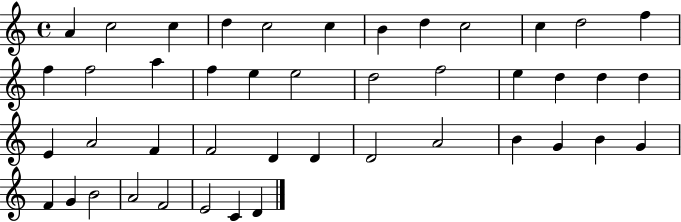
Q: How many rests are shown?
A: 0